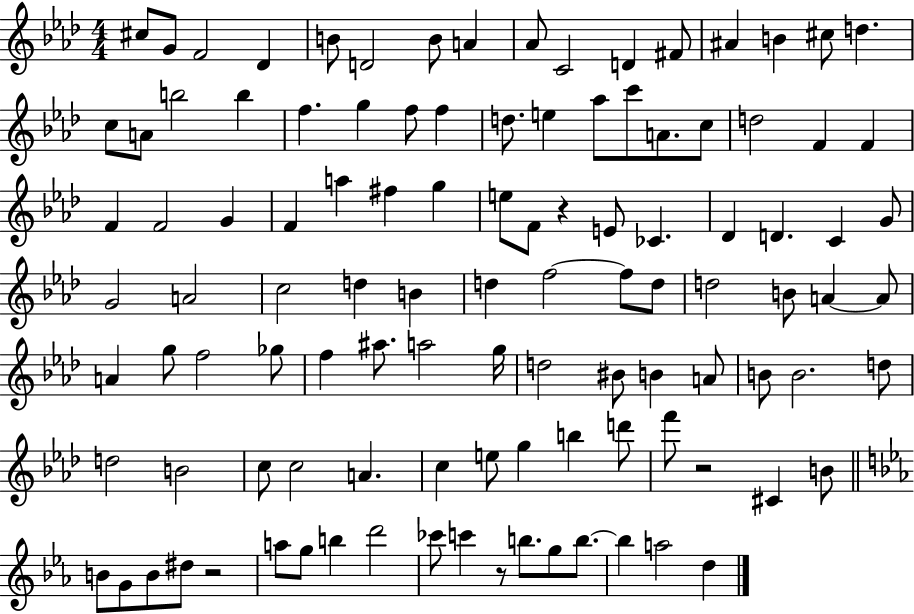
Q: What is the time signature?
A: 4/4